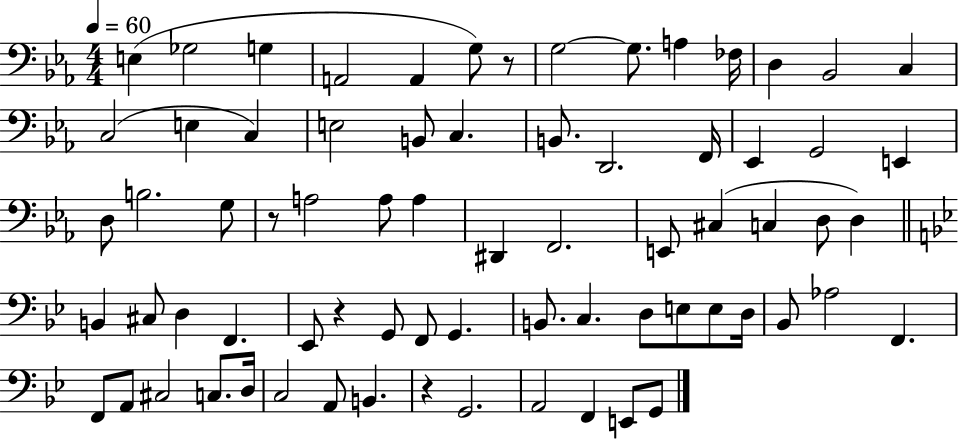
{
  \clef bass
  \numericTimeSignature
  \time 4/4
  \key ees \major
  \tempo 4 = 60
  e4( ges2 g4 | a,2 a,4 g8) r8 | g2~ g8. a4 fes16 | d4 bes,2 c4 | \break c2( e4 c4) | e2 b,8 c4. | b,8. d,2. f,16 | ees,4 g,2 e,4 | \break d8 b2. g8 | r8 a2 a8 a4 | dis,4 f,2. | e,8 cis4( c4 d8 d4) | \break \bar "||" \break \key g \minor b,4 cis8 d4 f,4. | ees,8 r4 g,8 f,8 g,4. | b,8. c4. d8 e8 e8 d16 | bes,8 aes2 f,4. | \break f,8 a,8 cis2 c8. d16 | c2 a,8 b,4. | r4 g,2. | a,2 f,4 e,8 g,8 | \break \bar "|."
}